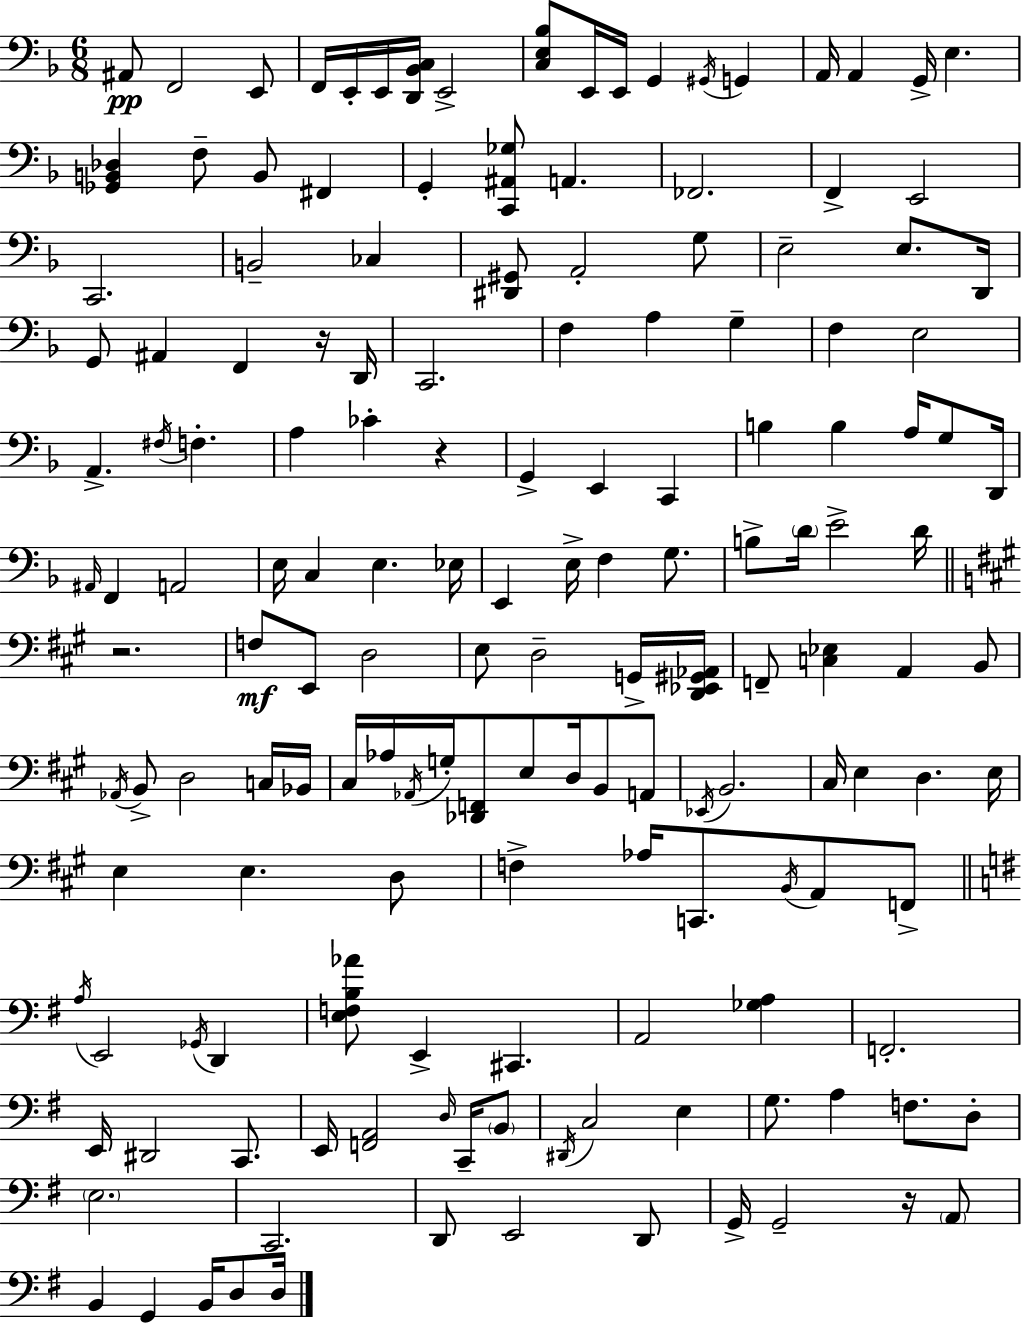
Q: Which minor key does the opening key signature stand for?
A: D minor